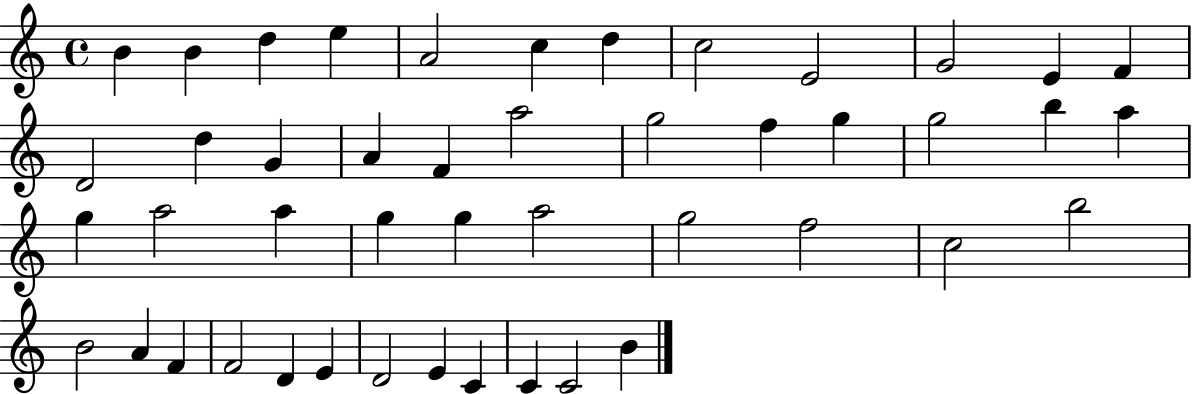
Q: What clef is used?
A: treble